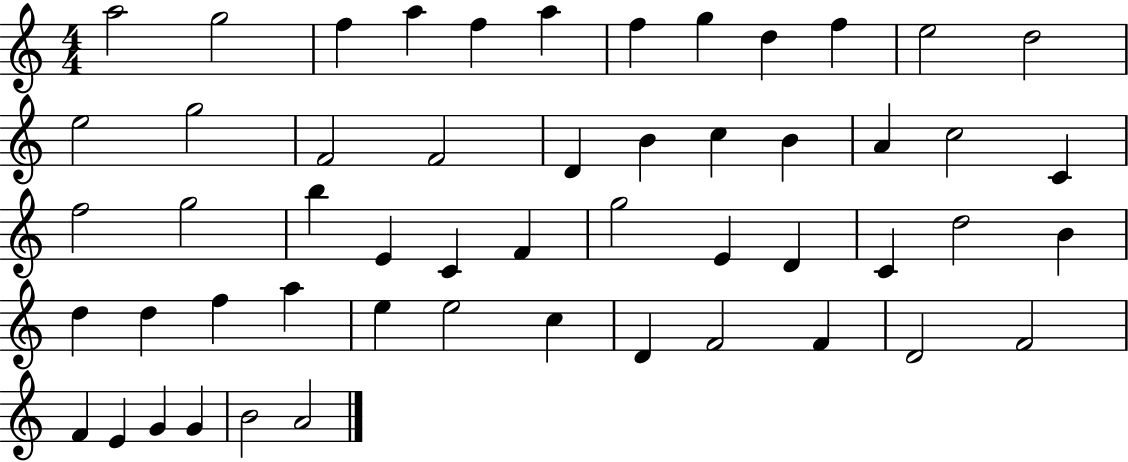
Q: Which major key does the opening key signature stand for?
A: C major